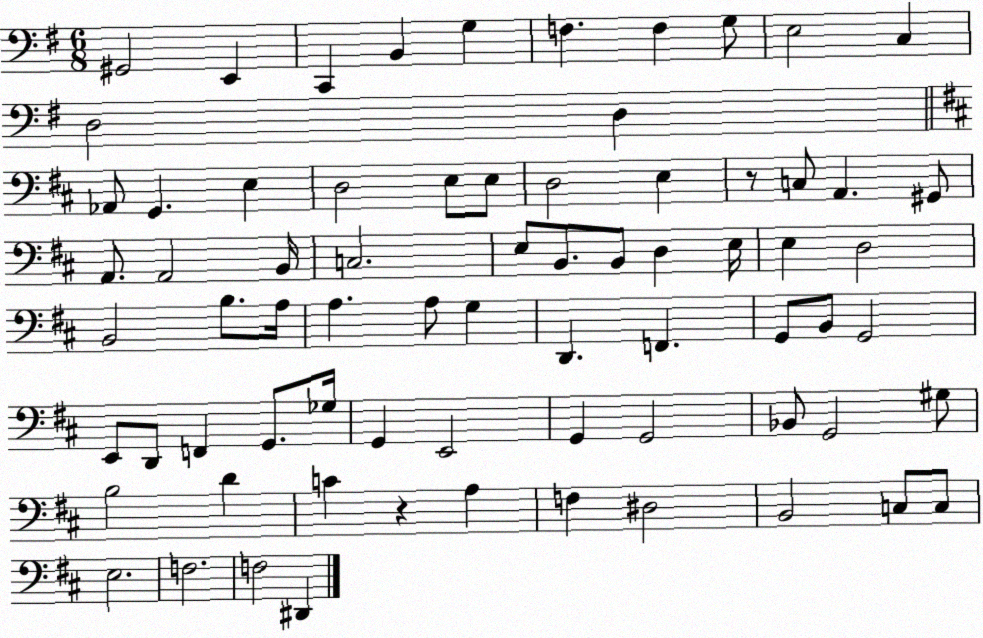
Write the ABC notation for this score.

X:1
T:
M:6/8
L:1/8
K:G clef=bass
^G,,4 E,,2 | C,,2 B,,2 G,2 | =F,3 =F,2 G, | E,4 C,2 |
D,4 D,2 ||
K:D clef=bass
_A,, G,,3 E,2 | D,4 E, E, | D,4 E,2 | z =C, A,,3 ^G,, |
A,,3/2 A,,4 B,,/2 | =C,6 | E, B,,3/2 B,, D,2 E,/2 | E,2 D,4 |
B,,4 B,3/2 A,/2 | A,3 A, G,2 | D,,3 =F,,3 | G,, B,, G,,4 |
E,, D,, =F,,2 G,,3/2 _G,/2 | G,,2 E,,4 | G,,2 G,,4 | _B,, G,,4 ^G, |
B,4 D2 | =C2 z2 A,2 | =F,2 ^D,4 | B,,4 =C, =C, |
E,6 | =F,6 | =F,4 ^D,,2 |]